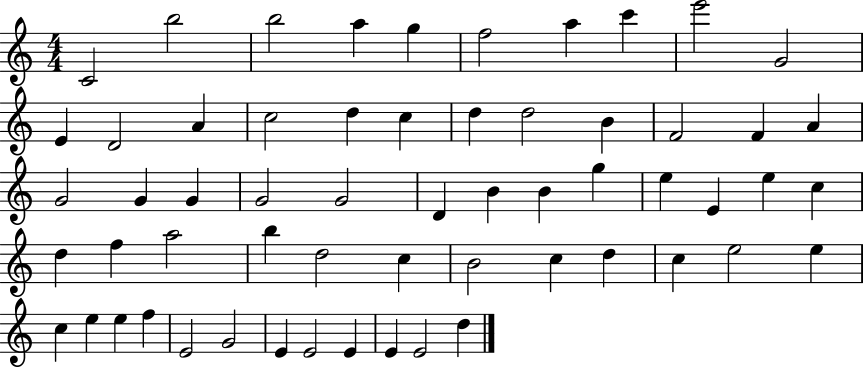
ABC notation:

X:1
T:
M:4/4
L:1/8
K:C
C4 b4 | b4 a2 g2 | f4 a2 c'2 | e'4 G4 |
E2 D4 A2 | c4 d2 c2 | d2 d4 B2 | F4 F2 A2 |
G4 G2 G2 | G4 G4 | D2 B2 B2 g2 | e2 E2 e2 c2 |
d2 f2 a4 | b2 d4 c2 | B4 c2 d2 | c2 e4 e2 |
c2 e2 e2 f2 | E4 G4 | E2 E4 E2 | E2 E4 d2 |]